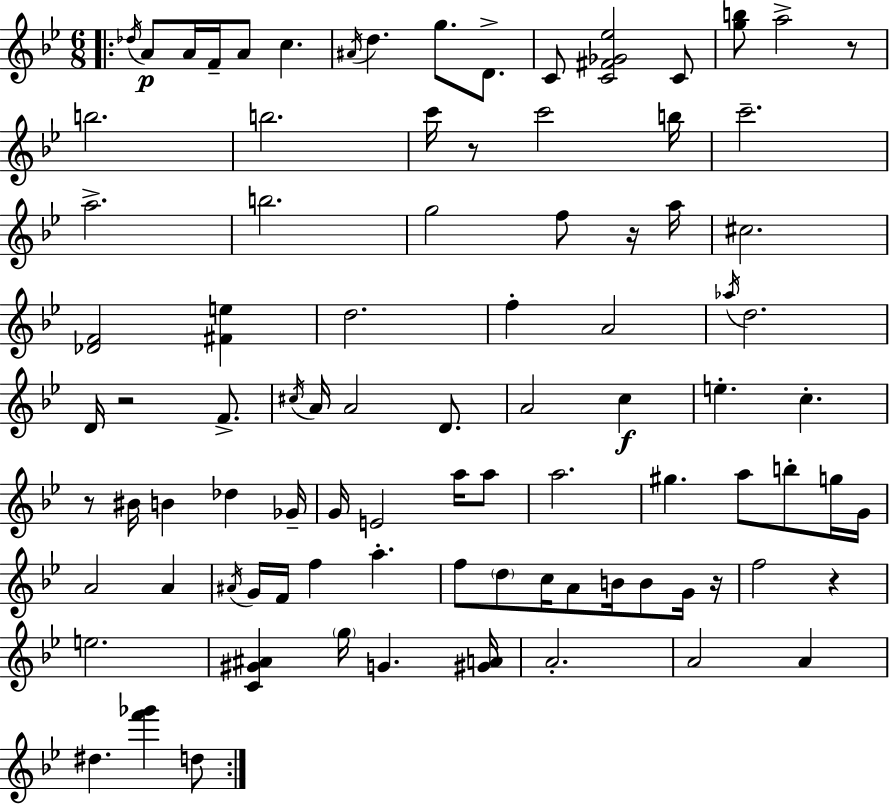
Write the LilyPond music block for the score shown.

{
  \clef treble
  \numericTimeSignature
  \time 6/8
  \key bes \major
  \repeat volta 2 { \bar ".|:" \acciaccatura { des''16 }\p a'8 a'16 f'16-- a'8 c''4. | \acciaccatura { ais'16 } d''4. g''8. d'8.-> | c'8 <c' fis' ges' ees''>2 c'8 | <g'' b''>8 a''2-> r8 | \break b''2. | b''2. | c'''16 r8 c'''2 b''16 | c'''2.-- | \break a''2.-> | b''2. | g''2 f''8 r16 a''16 | cis''2. | \break <des' f'>2 <fis' e''>4 | d''2. | f''4-. a'2 | \acciaccatura { aes''16 } d''2. | \break d'16 r2 f'8.-> | \acciaccatura { cis''16 } a'16 a'2 d'8. | a'2 c''4\f | e''4.-. c''4.-. | \break r8 bis'16 b'4 des''4 ges'16-- | g'16 e'2 a''16 a''8 | a''2. | gis''4. a''8 b''8-. g''16 g'16 | \break a'2 a'4 | \acciaccatura { ais'16 } g'16 f'16 f''4 a''4.-. | f''8 \parenthesize d''8 c''16 a'8 b'16 b'8 g'16 r16 | f''2 r4 | \break e''2. | <c' gis' ais'>4 \parenthesize g''16 g'4. <gis' a'>16 | a'2.-. | a'2 a'4 | \break dis''4. <f''' ges'''>4 d''8 | }
}